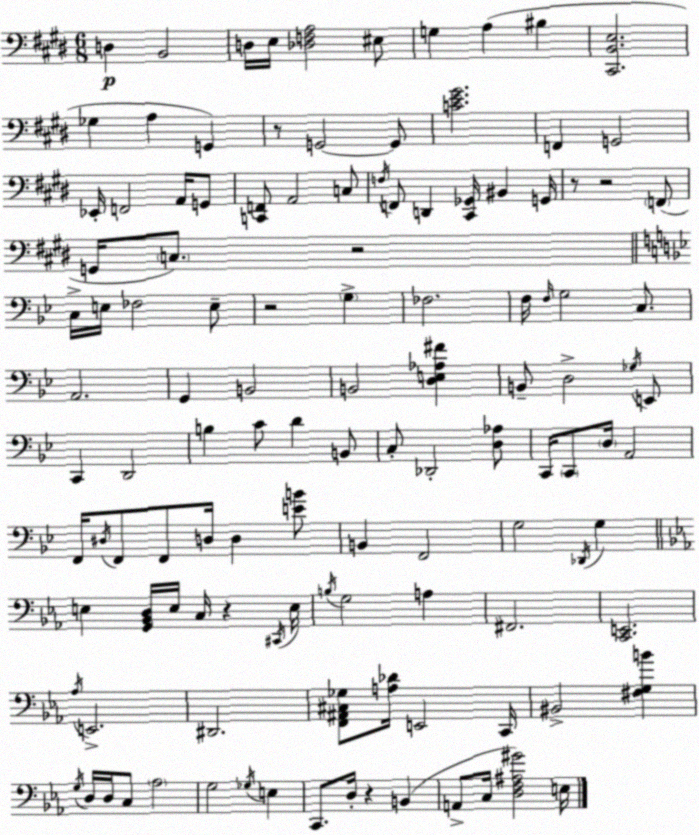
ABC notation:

X:1
T:
M:6/8
L:1/8
K:E clef=bass
!p!=D,2 B,,4 | =D,/2 E,/2 [_D,=F,A,]4 ^E, | =G,2 (A,2 ^B,2 | [C,,B,,E,]6 |
_G,2 A,2 =G,,2) | z =G,,4- =G,, | [=CEG]6 | =F,,2 =G,,4 |
._E,,/2 =F,,4 A,,/2 =G,, | [=C,,=F,,] A,,4 =C, | {/=F,/2} =F,, =D,,2 [C,,_G,,]/2 ^B,,2 =G,,/2 | z z4 (=F,, |
=G,,/2 =C,3/2) z4 ||
K:Gm clef=bass
!accent!C,/2 =E,/2 _F,4 !tenuto!=E, | z4 !accent!G,2 | _F,6 | F,/2 {F,/2} G,4 C,3/2 |
A,,6 | G,,2 =B,,4 | =B,,4 [D,=E,_A,^F]2 | !tenuto!=B,, !accent!D,4 {/_G,/2} =E,, |
C,,2 D,,4 | =B,2 C D2 =B,, | .C, ._D,,4 [=D,_A,] | C,,/2 C,, D,/2 A,,4 |
F,,/2 {/^D,/2} F,, F,, =D,/2 =D,2 [=E=B] | =B,,2 F,,4 | G,4 {/_D,,/2} G,2 ||
K:Eb clef=bass
=E,2 [G,,B,,D,]/2 =E,/2 C,/2 z2 {/^C,,/2} =E,/2 | {/=B,/2} G,4 =A,2 | ^F,,6 | [C,,=E,,]6 |
{/A,/2} !accent!=E,,6 | ^D,,6 | [F,,^A,,^C,_G,] [=A,_D]/2 =E,,4 =C,,/2 | !accent!^B,,4 [^F,G,=B]2 |
{/G,/2} D,/2 D,/2 C, A,4 | G,4 {/_G,/2} =E,2 | C,,3/2 .D,/2 z2 (=B,,2 | !accent!=A,, C,/2 [D,F,^A,^G]4) =E,/2 |]